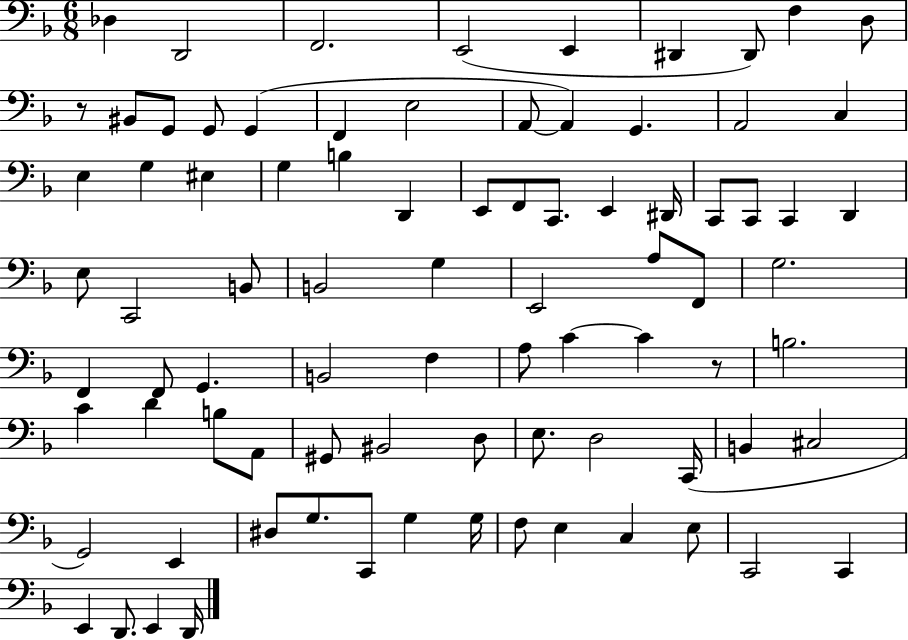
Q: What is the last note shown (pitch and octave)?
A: D2